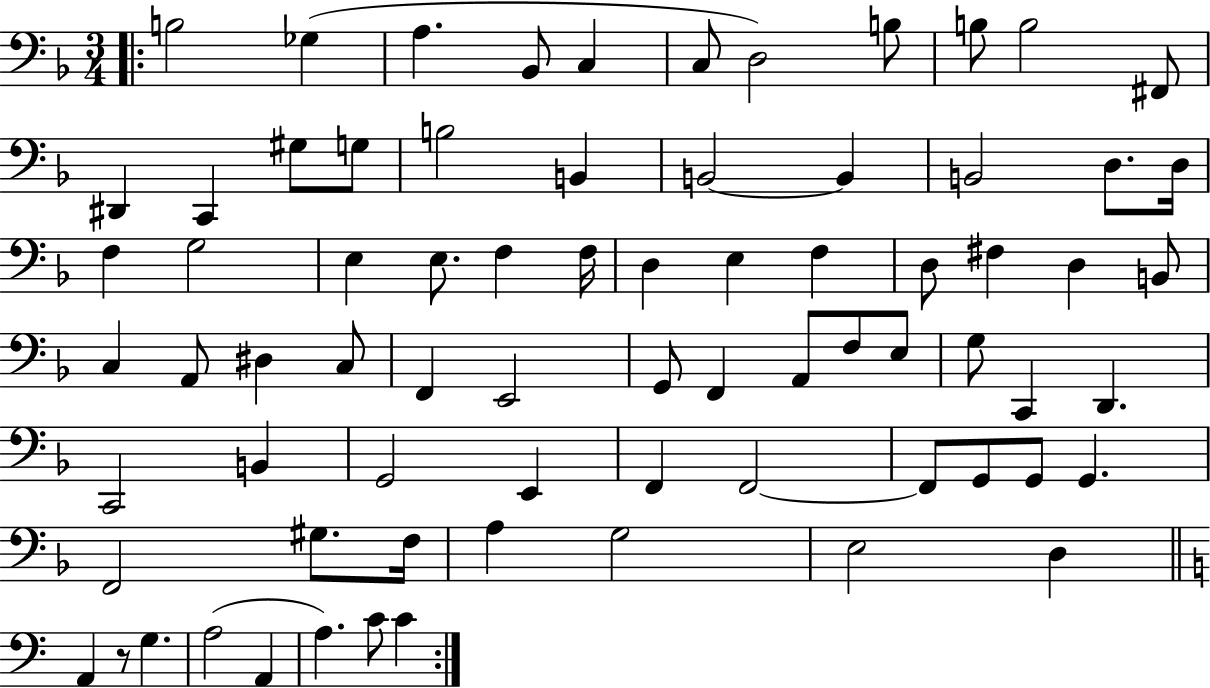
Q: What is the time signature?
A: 3/4